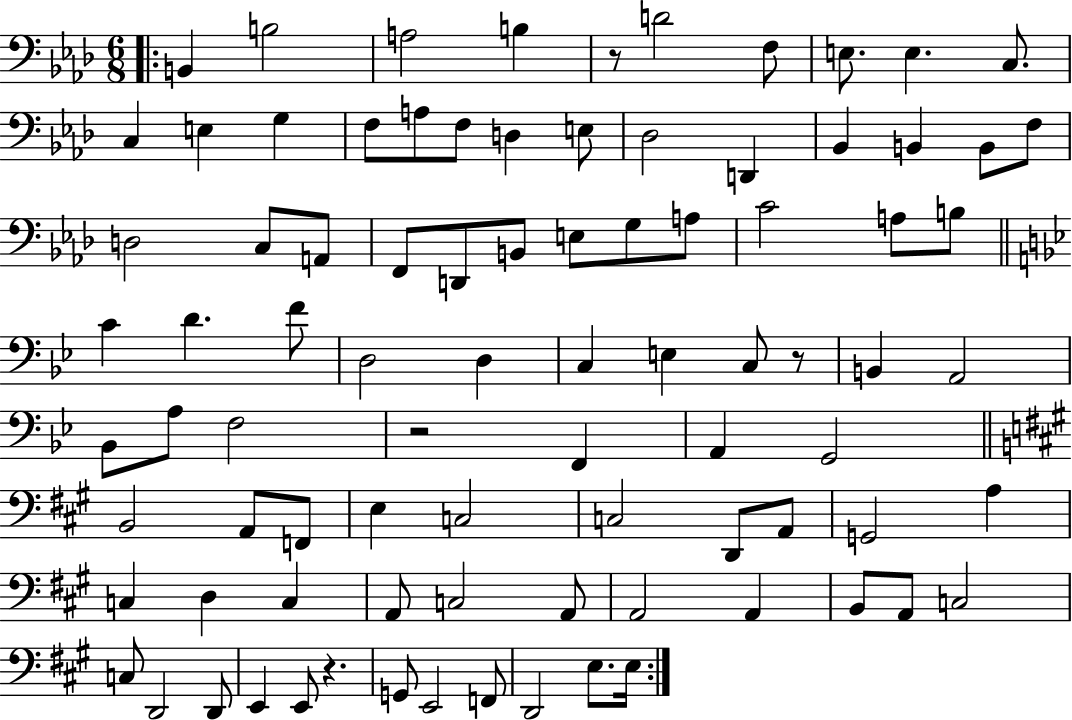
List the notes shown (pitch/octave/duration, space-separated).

B2/q B3/h A3/h B3/q R/e D4/h F3/e E3/e. E3/q. C3/e. C3/q E3/q G3/q F3/e A3/e F3/e D3/q E3/e Db3/h D2/q Bb2/q B2/q B2/e F3/e D3/h C3/e A2/e F2/e D2/e B2/e E3/e G3/e A3/e C4/h A3/e B3/e C4/q D4/q. F4/e D3/h D3/q C3/q E3/q C3/e R/e B2/q A2/h Bb2/e A3/e F3/h R/h F2/q A2/q G2/h B2/h A2/e F2/e E3/q C3/h C3/h D2/e A2/e G2/h A3/q C3/q D3/q C3/q A2/e C3/h A2/e A2/h A2/q B2/e A2/e C3/h C3/e D2/h D2/e E2/q E2/e R/q. G2/e E2/h F2/e D2/h E3/e. E3/s